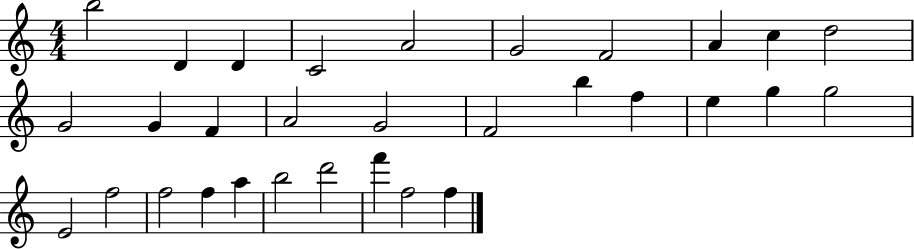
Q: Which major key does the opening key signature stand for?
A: C major